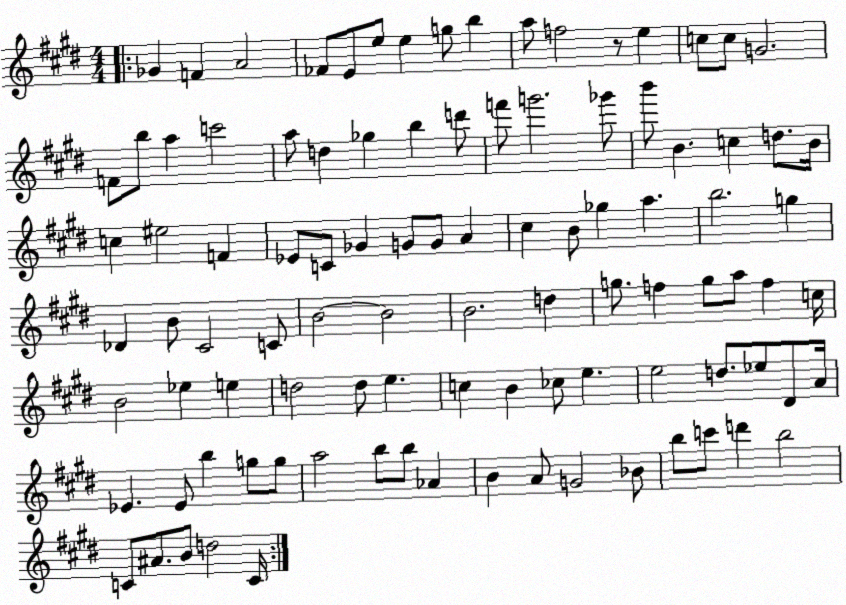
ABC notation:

X:1
T:
M:4/4
L:1/8
K:E
|: _G2 =F2 A4 | _F E e e2 =g b2 | a =f4 z e2 | =c =c =G6 |
=F b a2 =c'4 | a =d2 _g2 b2 =d' | =f' =g'6 _g' | b' B3 =c2 =d3/2 B/2 |
=c2 ^e4 =F2 | _E =C _G2 =G =G A2 | c2 B _g2 a3 | b6 =g2 |
_D2 B C4 =C | B4- B4 | B6 =d2 | =g3/2 =f2 =g a =f2 =c/2 |
B4 _e2 =e2 | =d4 =d e3 | =c2 B2 _c e3 | e4 =d3/2 _e ^D A/2 |
_E3 _E b2 =g =g | a4 b b _A2 | B2 A =G4 _B | b =c' =d'2 b4 |
=C ^A3/2 B =d4 =C/2 :|